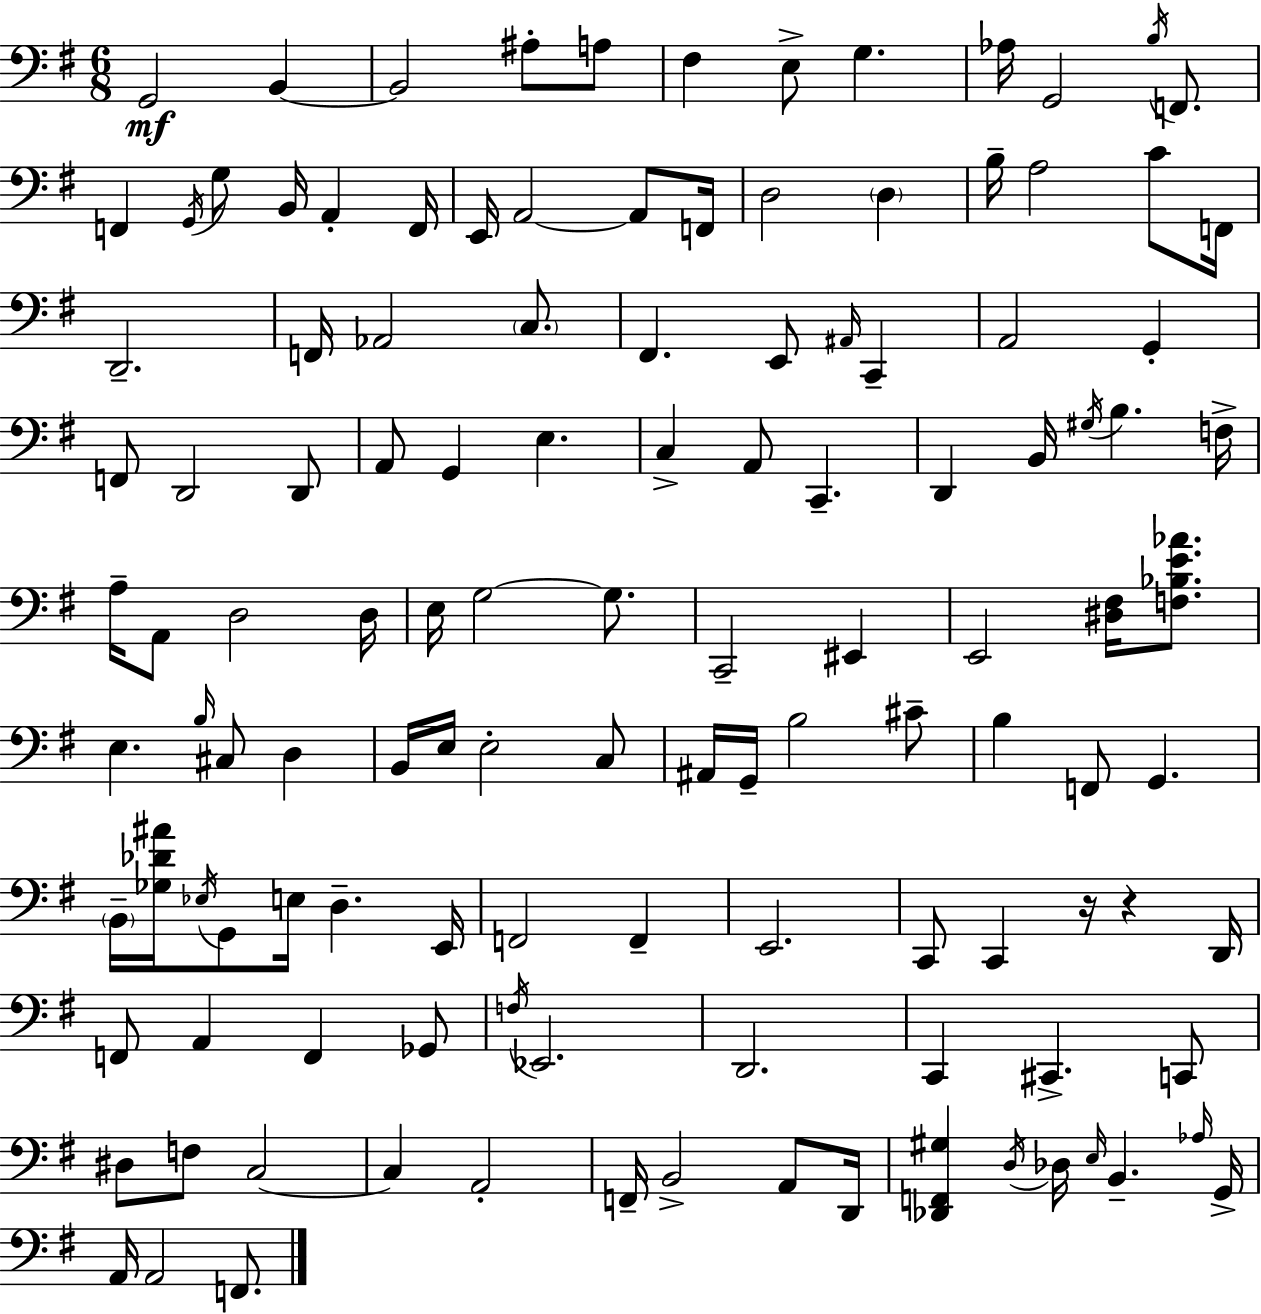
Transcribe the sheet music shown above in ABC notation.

X:1
T:
M:6/8
L:1/8
K:Em clef=bass
!mf!G,,4 B,,2- | B,,4 .^A, =A, | F,2 !accent!E, G,3 | _A,/2 G,,4 {/B,/2} =F,,3/2 |
=F,,2 {/G,,/2} G, B,,/2 .A,,2 =F,,/2 | E,,/2 A,,4- A,, =F,,/2 | D,4 D,2 | !tenuto!B,/2 A,4 C =F,,/2 |
!tenuto!D,,6 | =F,,/2 _A,,4 C,3/2 | F,,3 E,, {^A,,/2} !tenuto!C,,2 | A,,4 .G,,2 |
=F,, D,,4 D,, | A,, G,,2 E,3 | !accent!C,2 A,, !tenuto!C,,3 | D,,2 B,,/2 {/^G,/2} B,3 !accent!=F,/2 |
!tenuto!A,/2 A,, D,4 D,/2 | E,/2 G,4- G,3/2 | !tenuto!C,,4 ^E,,2 | E,,4 [^D,F,]/2 [=F,_B,E_A]3/2 |
E,3 {B,/2} ^C, D,2 | B,,/2 E,/2 .E,4 C, | ^A,,/2 !tenuto!G,,/2 B,4 !tenuto!^C | B,2 =F,, G,,3 |
!tenuto!B,,/2 [_G,_D^A]/2 {/_E,/2} =G,, =E,/2 !tenuto!=D,3 =E,,/2 | =F,,4 !tenuto!=F,,2 | E,,6 | C,, C,,2 z/2 z2 D,,/2 |
=F,, A,,2 =F,,2 _G,, | {/=F,/2} _E,,6 | D,,6 | C,,2 !accent!^C,,3 =C,, |
^D, =F, C,4- | C,2 .A,,4 | !tenuto!=F,,/2 !accent!B,,4 A,, D,,/2 | [_D,,=F,,^G,]2 {/=D,/2} _D,/2 {E,/2} !tenuto!B,,3 {_A,/2} !accent!=G,,/2 |
A,,/2 A,,4 =F,,3/2 |]